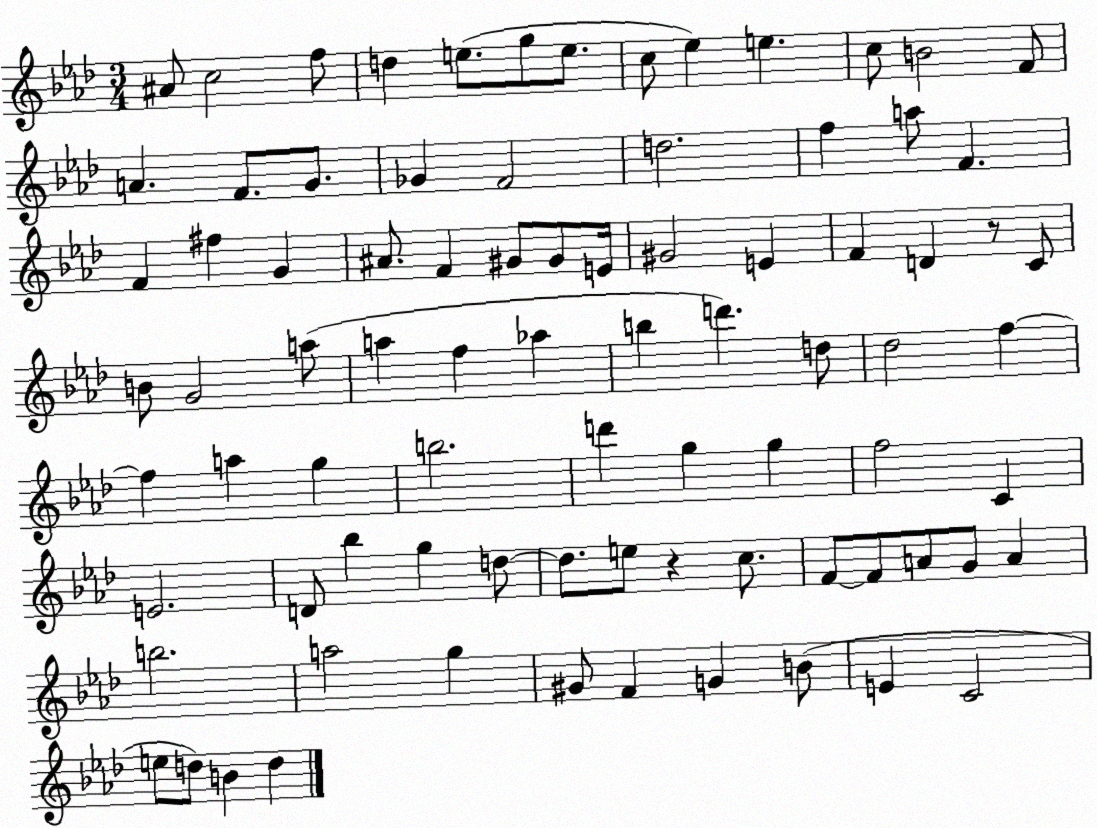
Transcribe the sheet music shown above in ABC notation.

X:1
T:
M:3/4
L:1/8
K:Ab
^A c4 f | =d2 (=e3/2 g =e3/2 | c e2) =e3 | c =B4 F |
=A3 F3/2 G3/2 | _G2 F4 | =d6 | f2 =a F3 |
F2 ^f2 G2 | ^A3/2 F2 ^G ^G =E/2 | ^G4 =E2 | F2 =D2 z C |
=B G4 (=a | =a2 f2 _a2 | =b2 =d'3) =d | d4 f2- |
f2 =a2 g2 | =b6 | =d'2 g2 g2 | f4 C2 |
=E6 | =D b2 g2 =d- | =d3/2 =e z2 c3/2 | F- F =A G =A2 |
=b6 | =a4 g2 | ^G F2 =G2 (=B | =E2 C4 |
=e =d) =B2 =d2 |]